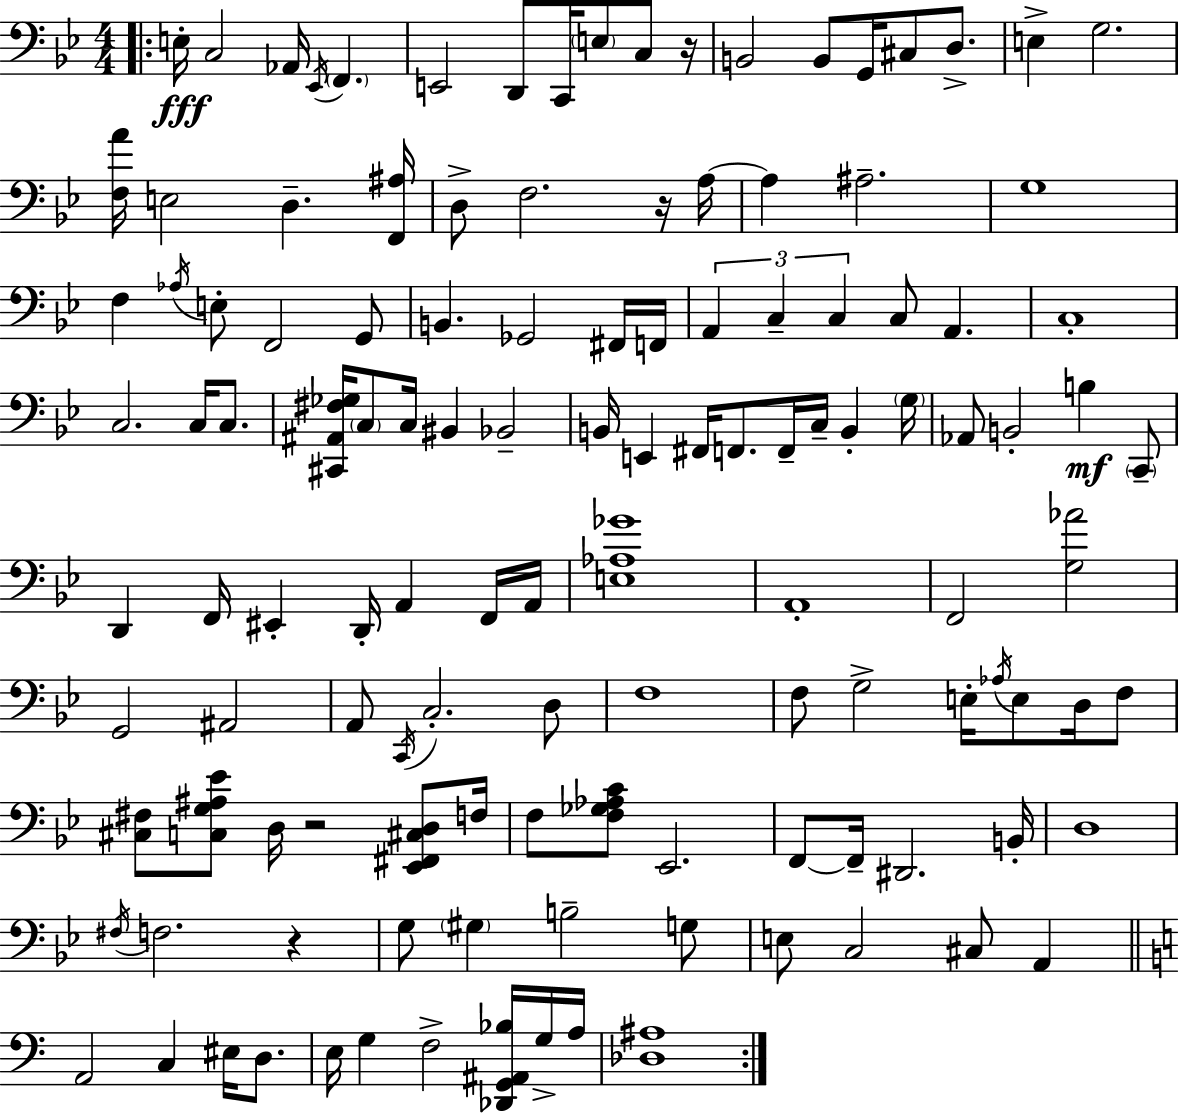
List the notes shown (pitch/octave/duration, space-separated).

E3/s C3/h Ab2/s {Eb2/s} F2/q. E2/h D2/e C2/s E3/e C3/e R/s B2/h B2/e G2/s C#3/e D3/e. E3/q G3/h. [F3,A4]/s E3/h D3/q. [F2,A#3]/s D3/e F3/h. R/s A3/s A3/q A#3/h. G3/w F3/q {Ab3/s} E3/e F2/h G2/e B2/q. Gb2/h F#2/s F2/s 3(A2/q C3/q C3/q) C3/e A2/q. C3/w C3/h. C3/s C3/e. [C#2,A#2,F#3,Gb3]/s C3/e C3/s B#2/q Bb2/h B2/s E2/q F#2/s F2/e. F2/s C3/s B2/q G3/s Ab2/e B2/h B3/q C2/e D2/q F2/s E#2/q D2/s A2/q F2/s A2/s [E3,Ab3,Gb4]/w A2/w F2/h [G3,Ab4]/h G2/h A#2/h A2/e {C2/s} C3/h. D3/e F3/w F3/e G3/h E3/s {Ab3/s} E3/e D3/s F3/e [C#3,F#3]/e [C3,G3,A#3,Eb4]/e D3/s R/h [Eb2,F#2,C#3,D3]/e F3/s F3/e [F3,Gb3,Ab3,C4]/e Eb2/h. F2/e F2/s D#2/h. B2/s D3/w {F#3/s} F3/h. R/q G3/e G#3/q B3/h G3/e E3/e C3/h C#3/e A2/q A2/h C3/q E#3/s D3/e. E3/s G3/q F3/h [Db2,G2,A#2,Bb3]/s G3/s A3/s [Db3,A#3]/w